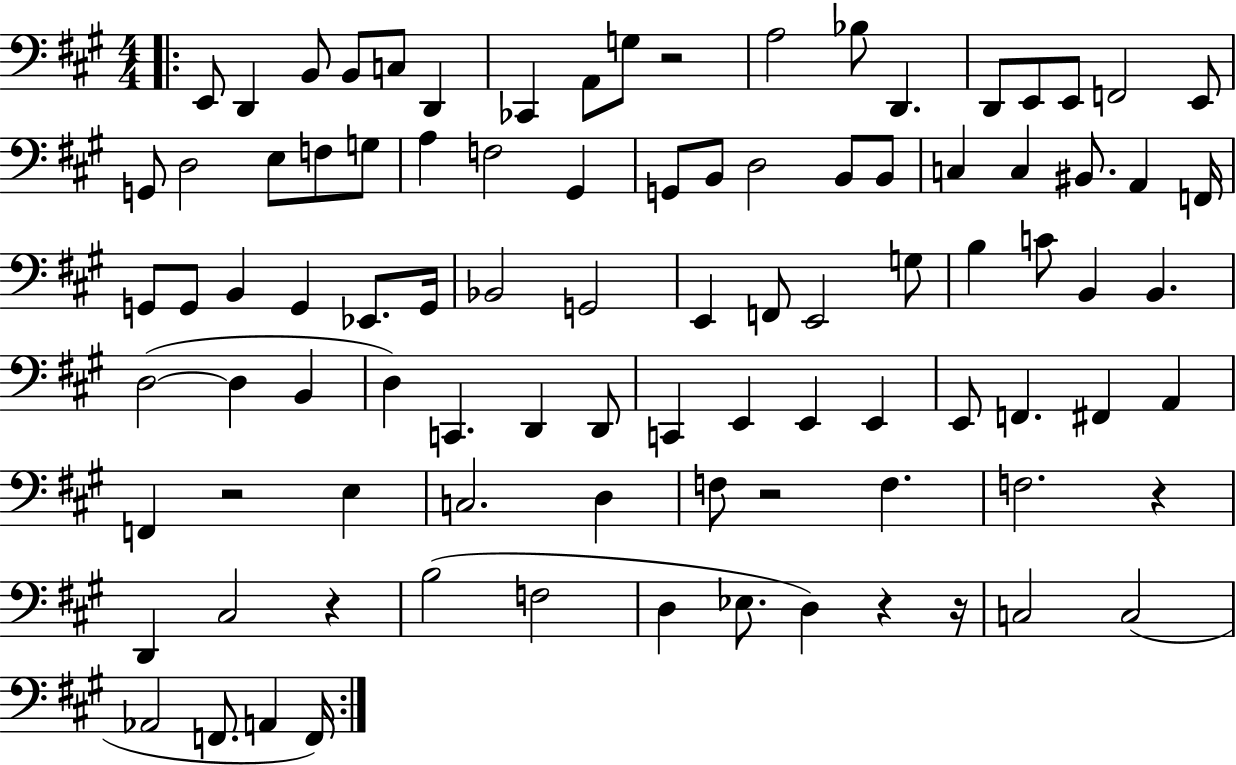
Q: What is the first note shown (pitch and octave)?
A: E2